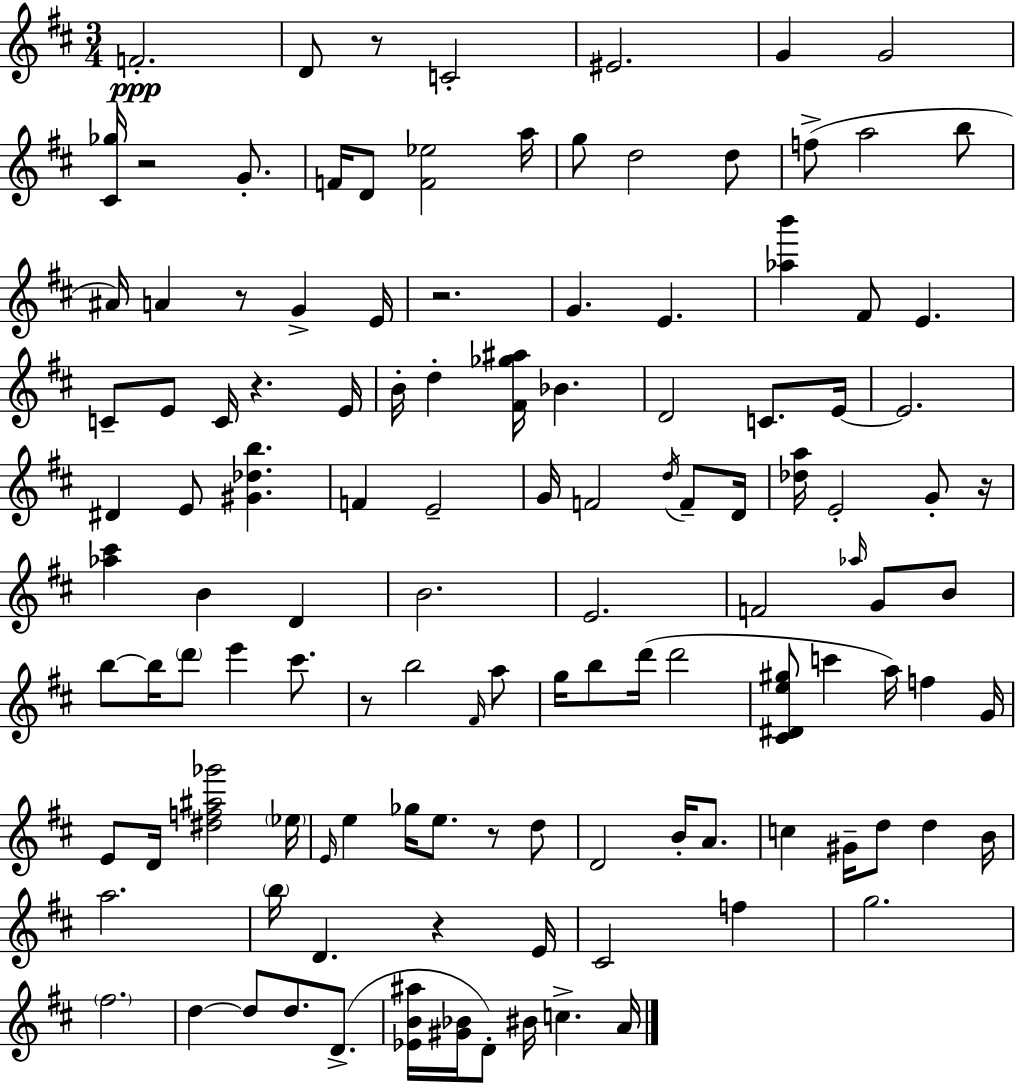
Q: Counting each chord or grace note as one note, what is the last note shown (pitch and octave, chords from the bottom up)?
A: A4